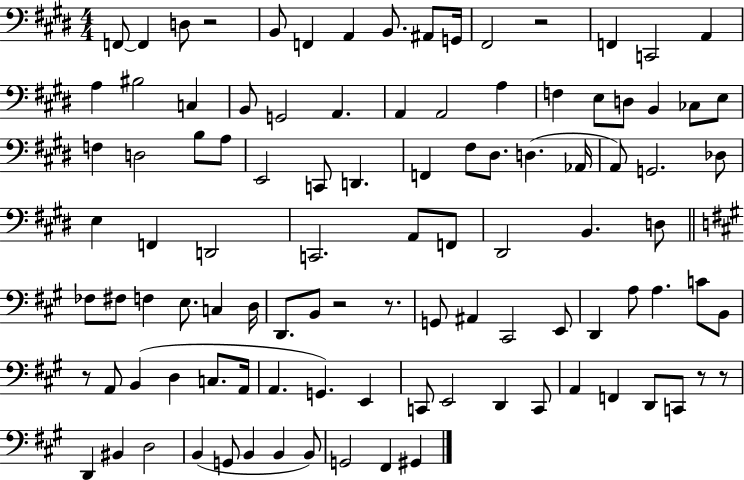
{
  \clef bass
  \numericTimeSignature
  \time 4/4
  \key e \major
  f,8~ f,4 d8 r2 | b,8 f,4 a,4 b,8. ais,8 g,16 | fis,2 r2 | f,4 c,2 a,4 | \break a4 bis2 c4 | b,8 g,2 a,4. | a,4 a,2 a4 | f4 e8 d8 b,4 ces8 e8 | \break f4 d2 b8 a8 | e,2 c,8 d,4. | f,4 fis8 dis8. d4.( aes,16 | a,8) g,2. des8 | \break e4 f,4 d,2 | c,2. a,8 f,8 | dis,2 b,4. d8 | \bar "||" \break \key a \major fes8 fis8 f4 e8. c4 d16 | d,8. b,8 r2 r8. | g,8 ais,4 cis,2 e,8 | d,4 a8 a4. c'8 b,8 | \break r8 a,8 b,4( d4 c8. a,16 | a,4. g,4.) e,4 | c,8 e,2 d,4 c,8 | a,4 f,4 d,8 c,8 r8 r8 | \break d,4 bis,4 d2 | b,4( g,8 b,4 b,4 b,8) | g,2 fis,4 gis,4 | \bar "|."
}